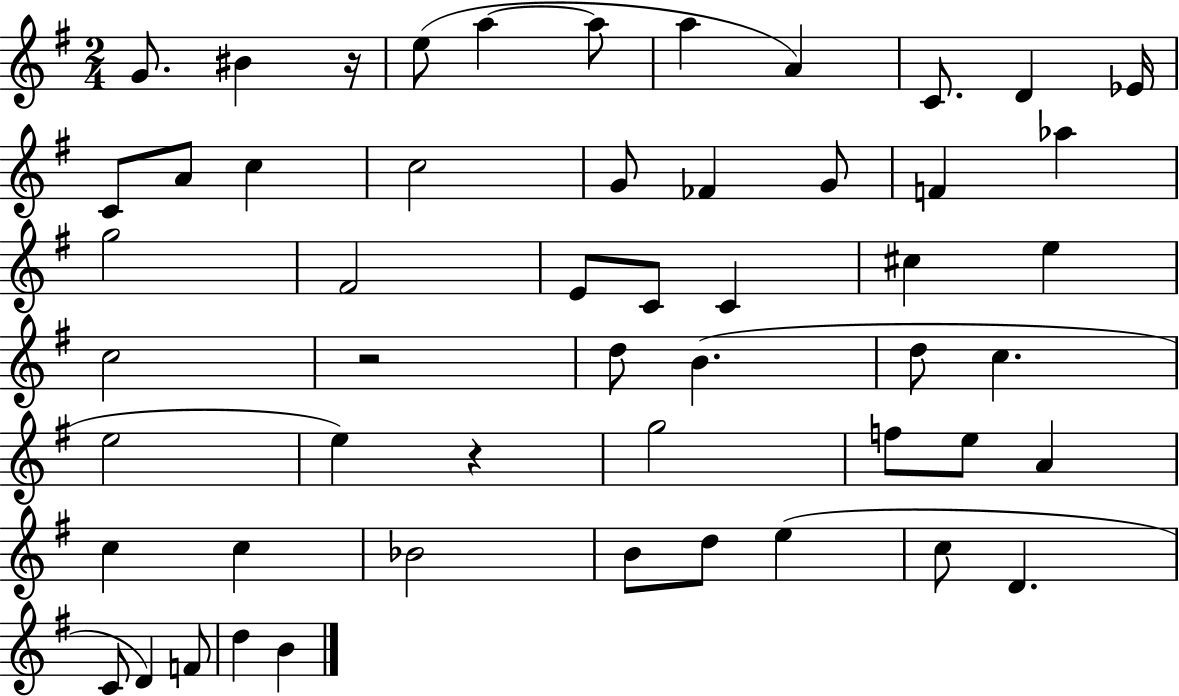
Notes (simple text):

G4/e. B#4/q R/s E5/e A5/q A5/e A5/q A4/q C4/e. D4/q Eb4/s C4/e A4/e C5/q C5/h G4/e Fb4/q G4/e F4/q Ab5/q G5/h F#4/h E4/e C4/e C4/q C#5/q E5/q C5/h R/h D5/e B4/q. D5/e C5/q. E5/h E5/q R/q G5/h F5/e E5/e A4/q C5/q C5/q Bb4/h B4/e D5/e E5/q C5/e D4/q. C4/e D4/q F4/e D5/q B4/q